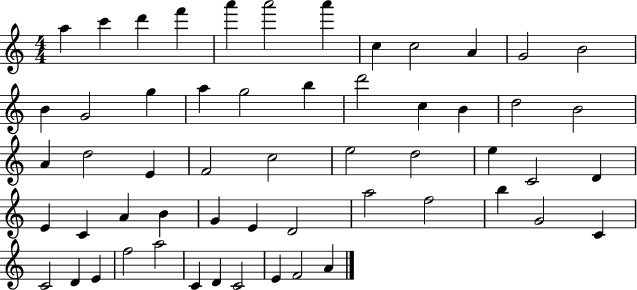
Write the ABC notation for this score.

X:1
T:
M:4/4
L:1/8
K:C
a2 c'2 d'2 f'2 | a'2 a'4 a'2 | c2 c4 A2 | G4 B4 |
B2 G4 g2 | a2 g4 b2 | d'4 c2 B2 | d4 B4 |
A2 d4 E2 | F4 c4 | e4 d4 | e2 C4 D2 |
E2 C2 A2 B2 | G2 E2 D4 | a4 f4 | b2 G4 C2 |
C4 D2 E2 | f4 a4 | C2 D2 C4 | E2 F4 A2 |]